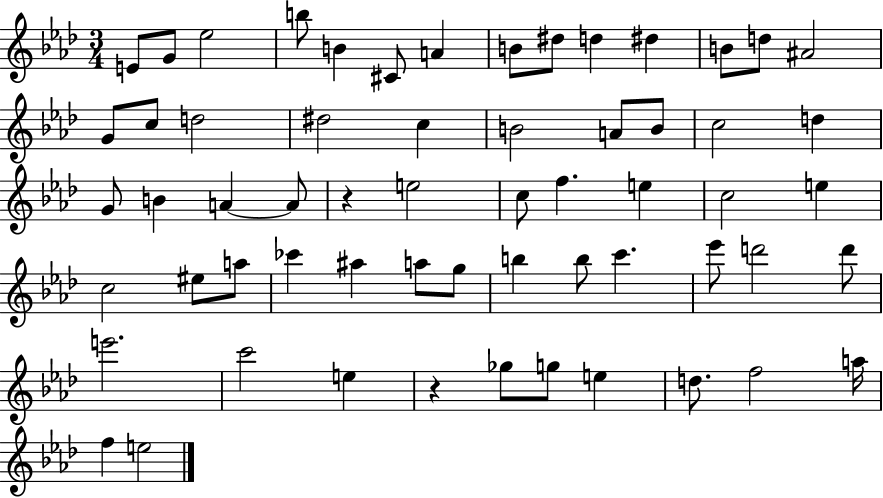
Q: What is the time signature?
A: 3/4